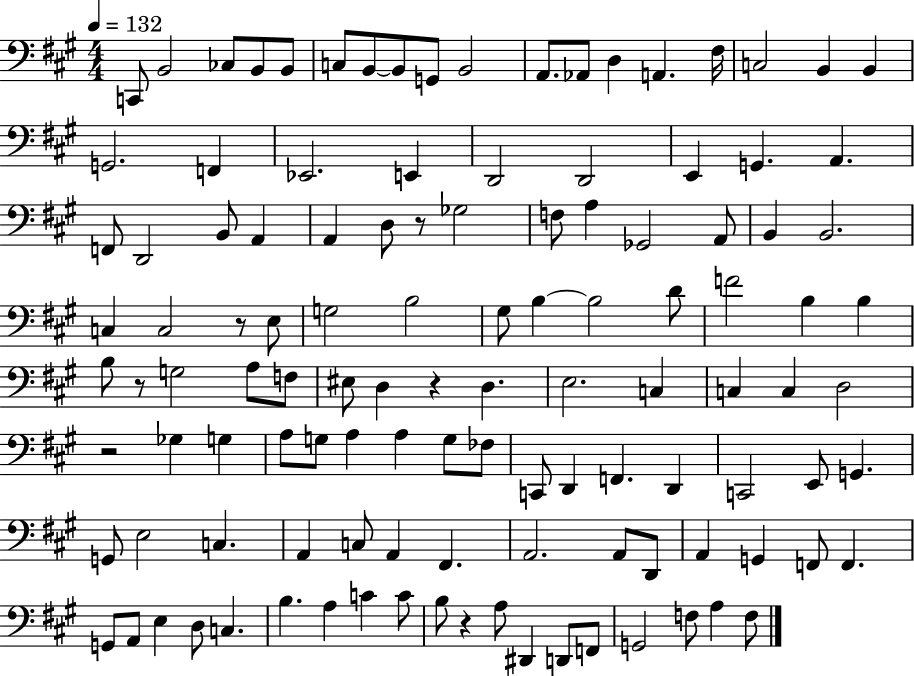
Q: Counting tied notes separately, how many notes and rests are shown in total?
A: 117